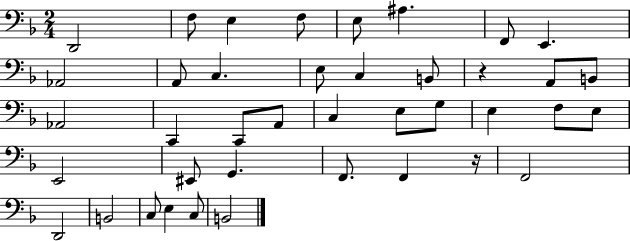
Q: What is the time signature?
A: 2/4